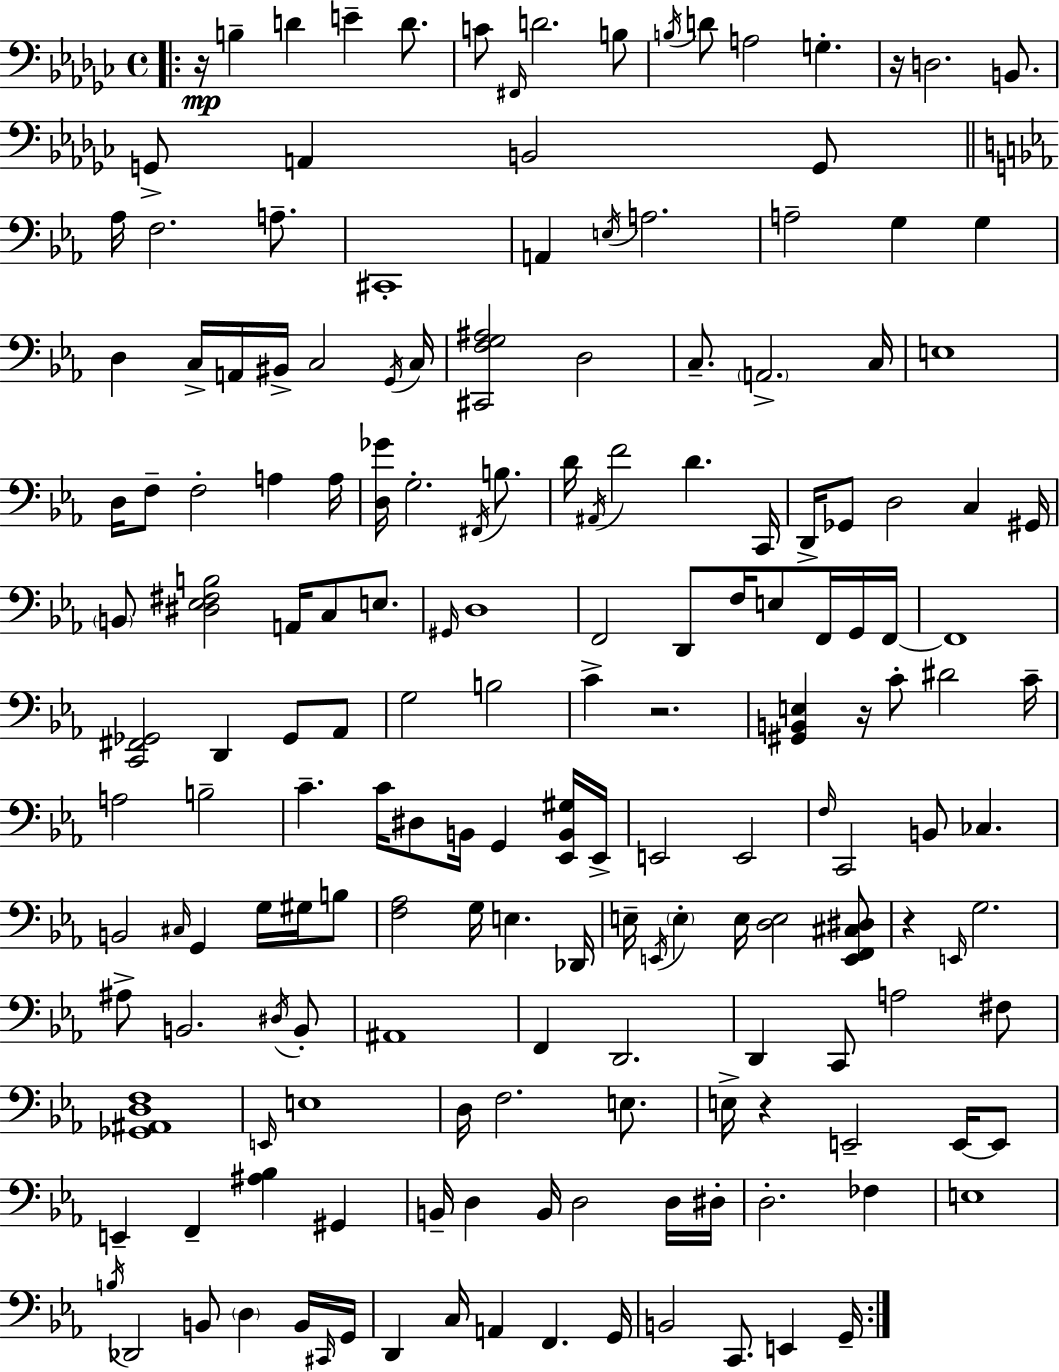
{
  \clef bass
  \time 4/4
  \defaultTimeSignature
  \key ees \minor
  \repeat volta 2 { \bar ".|:" r16\mp b4-- d'4 e'4-- d'8. | c'8 \grace { fis,16 } d'2. b8 | \acciaccatura { b16 } d'8 a2 g4.-. | r16 d2. b,8. | \break g,8-> a,4 b,2 g,8 | \bar "||" \break \key ees \major aes16 f2. a8.-- | cis,1-. | a,4 \acciaccatura { e16 } a2. | a2-- g4 g4 | \break d4 c16-> a,16 bis,16-> c2 \acciaccatura { g,16 } c16 | <cis, f g ais>2 d2 | c8.-- \parenthesize a,2.-> c16 | e1 | \break d16 f8-- f2-. a4 a16 | <d ges'>16 g2.-. \acciaccatura { fis,16 } b8. | d'16 \acciaccatura { ais,16 } f'2 d'4. c,16 | d,16-> ges,8 d2 c4 gis,16 | \break \parenthesize b,8 <dis ees fis b>2 a,16 c8 e8. | \grace { gis,16 } d1 | f,2 d,8 f16 e8 f,16 g,16 f,16~ | f,1 | \break <c, fis, ges,>2 d,4 ges,8 aes,8 | g2 b2 | c'4-> r2. | <gis, b, e>4 r16 c'8-. dis'2 c'16-- | \break a2 b2-- | c'4.-- c'16 dis8 b,16 g,4 <ees, b, gis>16 ees,16-> | e,2 e,2 | \grace { f16 } c,2 b,8 ces4. | \break b,2 \grace { cis16 } g,4 g16 gis16 b8 | <f aes>2 g16 e4. des,16 | e16-- \acciaccatura { e,16 } \parenthesize e4-. e16 <d e>2 <e, f, cis dis>8 | r4 \grace { e,16 } g2. | \break ais8-> b,2. \acciaccatura { dis16 } b,8-. | ais,1 | f,4 d,2. | d,4 c,8 a2 fis8 | \break <ges, ais, d f>1 | \grace { e,16 } e1 | d16 f2. e8. | e16-> r4 e,2-- e,16~ e,8 | \break e,4-- f,4-- <ais bes>4 gis,4 | b,16-- d4 b,16 d2 d16 dis16-. | d2.-. fes4 | e1 | \break \acciaccatura { b16 } des,2 b,8 \parenthesize d4 b,16 \grace { cis,16 } g,16 | d,4 c16 a,4 f,4. g,16 | b,2 c,8. e,4 g,16-- | }
}